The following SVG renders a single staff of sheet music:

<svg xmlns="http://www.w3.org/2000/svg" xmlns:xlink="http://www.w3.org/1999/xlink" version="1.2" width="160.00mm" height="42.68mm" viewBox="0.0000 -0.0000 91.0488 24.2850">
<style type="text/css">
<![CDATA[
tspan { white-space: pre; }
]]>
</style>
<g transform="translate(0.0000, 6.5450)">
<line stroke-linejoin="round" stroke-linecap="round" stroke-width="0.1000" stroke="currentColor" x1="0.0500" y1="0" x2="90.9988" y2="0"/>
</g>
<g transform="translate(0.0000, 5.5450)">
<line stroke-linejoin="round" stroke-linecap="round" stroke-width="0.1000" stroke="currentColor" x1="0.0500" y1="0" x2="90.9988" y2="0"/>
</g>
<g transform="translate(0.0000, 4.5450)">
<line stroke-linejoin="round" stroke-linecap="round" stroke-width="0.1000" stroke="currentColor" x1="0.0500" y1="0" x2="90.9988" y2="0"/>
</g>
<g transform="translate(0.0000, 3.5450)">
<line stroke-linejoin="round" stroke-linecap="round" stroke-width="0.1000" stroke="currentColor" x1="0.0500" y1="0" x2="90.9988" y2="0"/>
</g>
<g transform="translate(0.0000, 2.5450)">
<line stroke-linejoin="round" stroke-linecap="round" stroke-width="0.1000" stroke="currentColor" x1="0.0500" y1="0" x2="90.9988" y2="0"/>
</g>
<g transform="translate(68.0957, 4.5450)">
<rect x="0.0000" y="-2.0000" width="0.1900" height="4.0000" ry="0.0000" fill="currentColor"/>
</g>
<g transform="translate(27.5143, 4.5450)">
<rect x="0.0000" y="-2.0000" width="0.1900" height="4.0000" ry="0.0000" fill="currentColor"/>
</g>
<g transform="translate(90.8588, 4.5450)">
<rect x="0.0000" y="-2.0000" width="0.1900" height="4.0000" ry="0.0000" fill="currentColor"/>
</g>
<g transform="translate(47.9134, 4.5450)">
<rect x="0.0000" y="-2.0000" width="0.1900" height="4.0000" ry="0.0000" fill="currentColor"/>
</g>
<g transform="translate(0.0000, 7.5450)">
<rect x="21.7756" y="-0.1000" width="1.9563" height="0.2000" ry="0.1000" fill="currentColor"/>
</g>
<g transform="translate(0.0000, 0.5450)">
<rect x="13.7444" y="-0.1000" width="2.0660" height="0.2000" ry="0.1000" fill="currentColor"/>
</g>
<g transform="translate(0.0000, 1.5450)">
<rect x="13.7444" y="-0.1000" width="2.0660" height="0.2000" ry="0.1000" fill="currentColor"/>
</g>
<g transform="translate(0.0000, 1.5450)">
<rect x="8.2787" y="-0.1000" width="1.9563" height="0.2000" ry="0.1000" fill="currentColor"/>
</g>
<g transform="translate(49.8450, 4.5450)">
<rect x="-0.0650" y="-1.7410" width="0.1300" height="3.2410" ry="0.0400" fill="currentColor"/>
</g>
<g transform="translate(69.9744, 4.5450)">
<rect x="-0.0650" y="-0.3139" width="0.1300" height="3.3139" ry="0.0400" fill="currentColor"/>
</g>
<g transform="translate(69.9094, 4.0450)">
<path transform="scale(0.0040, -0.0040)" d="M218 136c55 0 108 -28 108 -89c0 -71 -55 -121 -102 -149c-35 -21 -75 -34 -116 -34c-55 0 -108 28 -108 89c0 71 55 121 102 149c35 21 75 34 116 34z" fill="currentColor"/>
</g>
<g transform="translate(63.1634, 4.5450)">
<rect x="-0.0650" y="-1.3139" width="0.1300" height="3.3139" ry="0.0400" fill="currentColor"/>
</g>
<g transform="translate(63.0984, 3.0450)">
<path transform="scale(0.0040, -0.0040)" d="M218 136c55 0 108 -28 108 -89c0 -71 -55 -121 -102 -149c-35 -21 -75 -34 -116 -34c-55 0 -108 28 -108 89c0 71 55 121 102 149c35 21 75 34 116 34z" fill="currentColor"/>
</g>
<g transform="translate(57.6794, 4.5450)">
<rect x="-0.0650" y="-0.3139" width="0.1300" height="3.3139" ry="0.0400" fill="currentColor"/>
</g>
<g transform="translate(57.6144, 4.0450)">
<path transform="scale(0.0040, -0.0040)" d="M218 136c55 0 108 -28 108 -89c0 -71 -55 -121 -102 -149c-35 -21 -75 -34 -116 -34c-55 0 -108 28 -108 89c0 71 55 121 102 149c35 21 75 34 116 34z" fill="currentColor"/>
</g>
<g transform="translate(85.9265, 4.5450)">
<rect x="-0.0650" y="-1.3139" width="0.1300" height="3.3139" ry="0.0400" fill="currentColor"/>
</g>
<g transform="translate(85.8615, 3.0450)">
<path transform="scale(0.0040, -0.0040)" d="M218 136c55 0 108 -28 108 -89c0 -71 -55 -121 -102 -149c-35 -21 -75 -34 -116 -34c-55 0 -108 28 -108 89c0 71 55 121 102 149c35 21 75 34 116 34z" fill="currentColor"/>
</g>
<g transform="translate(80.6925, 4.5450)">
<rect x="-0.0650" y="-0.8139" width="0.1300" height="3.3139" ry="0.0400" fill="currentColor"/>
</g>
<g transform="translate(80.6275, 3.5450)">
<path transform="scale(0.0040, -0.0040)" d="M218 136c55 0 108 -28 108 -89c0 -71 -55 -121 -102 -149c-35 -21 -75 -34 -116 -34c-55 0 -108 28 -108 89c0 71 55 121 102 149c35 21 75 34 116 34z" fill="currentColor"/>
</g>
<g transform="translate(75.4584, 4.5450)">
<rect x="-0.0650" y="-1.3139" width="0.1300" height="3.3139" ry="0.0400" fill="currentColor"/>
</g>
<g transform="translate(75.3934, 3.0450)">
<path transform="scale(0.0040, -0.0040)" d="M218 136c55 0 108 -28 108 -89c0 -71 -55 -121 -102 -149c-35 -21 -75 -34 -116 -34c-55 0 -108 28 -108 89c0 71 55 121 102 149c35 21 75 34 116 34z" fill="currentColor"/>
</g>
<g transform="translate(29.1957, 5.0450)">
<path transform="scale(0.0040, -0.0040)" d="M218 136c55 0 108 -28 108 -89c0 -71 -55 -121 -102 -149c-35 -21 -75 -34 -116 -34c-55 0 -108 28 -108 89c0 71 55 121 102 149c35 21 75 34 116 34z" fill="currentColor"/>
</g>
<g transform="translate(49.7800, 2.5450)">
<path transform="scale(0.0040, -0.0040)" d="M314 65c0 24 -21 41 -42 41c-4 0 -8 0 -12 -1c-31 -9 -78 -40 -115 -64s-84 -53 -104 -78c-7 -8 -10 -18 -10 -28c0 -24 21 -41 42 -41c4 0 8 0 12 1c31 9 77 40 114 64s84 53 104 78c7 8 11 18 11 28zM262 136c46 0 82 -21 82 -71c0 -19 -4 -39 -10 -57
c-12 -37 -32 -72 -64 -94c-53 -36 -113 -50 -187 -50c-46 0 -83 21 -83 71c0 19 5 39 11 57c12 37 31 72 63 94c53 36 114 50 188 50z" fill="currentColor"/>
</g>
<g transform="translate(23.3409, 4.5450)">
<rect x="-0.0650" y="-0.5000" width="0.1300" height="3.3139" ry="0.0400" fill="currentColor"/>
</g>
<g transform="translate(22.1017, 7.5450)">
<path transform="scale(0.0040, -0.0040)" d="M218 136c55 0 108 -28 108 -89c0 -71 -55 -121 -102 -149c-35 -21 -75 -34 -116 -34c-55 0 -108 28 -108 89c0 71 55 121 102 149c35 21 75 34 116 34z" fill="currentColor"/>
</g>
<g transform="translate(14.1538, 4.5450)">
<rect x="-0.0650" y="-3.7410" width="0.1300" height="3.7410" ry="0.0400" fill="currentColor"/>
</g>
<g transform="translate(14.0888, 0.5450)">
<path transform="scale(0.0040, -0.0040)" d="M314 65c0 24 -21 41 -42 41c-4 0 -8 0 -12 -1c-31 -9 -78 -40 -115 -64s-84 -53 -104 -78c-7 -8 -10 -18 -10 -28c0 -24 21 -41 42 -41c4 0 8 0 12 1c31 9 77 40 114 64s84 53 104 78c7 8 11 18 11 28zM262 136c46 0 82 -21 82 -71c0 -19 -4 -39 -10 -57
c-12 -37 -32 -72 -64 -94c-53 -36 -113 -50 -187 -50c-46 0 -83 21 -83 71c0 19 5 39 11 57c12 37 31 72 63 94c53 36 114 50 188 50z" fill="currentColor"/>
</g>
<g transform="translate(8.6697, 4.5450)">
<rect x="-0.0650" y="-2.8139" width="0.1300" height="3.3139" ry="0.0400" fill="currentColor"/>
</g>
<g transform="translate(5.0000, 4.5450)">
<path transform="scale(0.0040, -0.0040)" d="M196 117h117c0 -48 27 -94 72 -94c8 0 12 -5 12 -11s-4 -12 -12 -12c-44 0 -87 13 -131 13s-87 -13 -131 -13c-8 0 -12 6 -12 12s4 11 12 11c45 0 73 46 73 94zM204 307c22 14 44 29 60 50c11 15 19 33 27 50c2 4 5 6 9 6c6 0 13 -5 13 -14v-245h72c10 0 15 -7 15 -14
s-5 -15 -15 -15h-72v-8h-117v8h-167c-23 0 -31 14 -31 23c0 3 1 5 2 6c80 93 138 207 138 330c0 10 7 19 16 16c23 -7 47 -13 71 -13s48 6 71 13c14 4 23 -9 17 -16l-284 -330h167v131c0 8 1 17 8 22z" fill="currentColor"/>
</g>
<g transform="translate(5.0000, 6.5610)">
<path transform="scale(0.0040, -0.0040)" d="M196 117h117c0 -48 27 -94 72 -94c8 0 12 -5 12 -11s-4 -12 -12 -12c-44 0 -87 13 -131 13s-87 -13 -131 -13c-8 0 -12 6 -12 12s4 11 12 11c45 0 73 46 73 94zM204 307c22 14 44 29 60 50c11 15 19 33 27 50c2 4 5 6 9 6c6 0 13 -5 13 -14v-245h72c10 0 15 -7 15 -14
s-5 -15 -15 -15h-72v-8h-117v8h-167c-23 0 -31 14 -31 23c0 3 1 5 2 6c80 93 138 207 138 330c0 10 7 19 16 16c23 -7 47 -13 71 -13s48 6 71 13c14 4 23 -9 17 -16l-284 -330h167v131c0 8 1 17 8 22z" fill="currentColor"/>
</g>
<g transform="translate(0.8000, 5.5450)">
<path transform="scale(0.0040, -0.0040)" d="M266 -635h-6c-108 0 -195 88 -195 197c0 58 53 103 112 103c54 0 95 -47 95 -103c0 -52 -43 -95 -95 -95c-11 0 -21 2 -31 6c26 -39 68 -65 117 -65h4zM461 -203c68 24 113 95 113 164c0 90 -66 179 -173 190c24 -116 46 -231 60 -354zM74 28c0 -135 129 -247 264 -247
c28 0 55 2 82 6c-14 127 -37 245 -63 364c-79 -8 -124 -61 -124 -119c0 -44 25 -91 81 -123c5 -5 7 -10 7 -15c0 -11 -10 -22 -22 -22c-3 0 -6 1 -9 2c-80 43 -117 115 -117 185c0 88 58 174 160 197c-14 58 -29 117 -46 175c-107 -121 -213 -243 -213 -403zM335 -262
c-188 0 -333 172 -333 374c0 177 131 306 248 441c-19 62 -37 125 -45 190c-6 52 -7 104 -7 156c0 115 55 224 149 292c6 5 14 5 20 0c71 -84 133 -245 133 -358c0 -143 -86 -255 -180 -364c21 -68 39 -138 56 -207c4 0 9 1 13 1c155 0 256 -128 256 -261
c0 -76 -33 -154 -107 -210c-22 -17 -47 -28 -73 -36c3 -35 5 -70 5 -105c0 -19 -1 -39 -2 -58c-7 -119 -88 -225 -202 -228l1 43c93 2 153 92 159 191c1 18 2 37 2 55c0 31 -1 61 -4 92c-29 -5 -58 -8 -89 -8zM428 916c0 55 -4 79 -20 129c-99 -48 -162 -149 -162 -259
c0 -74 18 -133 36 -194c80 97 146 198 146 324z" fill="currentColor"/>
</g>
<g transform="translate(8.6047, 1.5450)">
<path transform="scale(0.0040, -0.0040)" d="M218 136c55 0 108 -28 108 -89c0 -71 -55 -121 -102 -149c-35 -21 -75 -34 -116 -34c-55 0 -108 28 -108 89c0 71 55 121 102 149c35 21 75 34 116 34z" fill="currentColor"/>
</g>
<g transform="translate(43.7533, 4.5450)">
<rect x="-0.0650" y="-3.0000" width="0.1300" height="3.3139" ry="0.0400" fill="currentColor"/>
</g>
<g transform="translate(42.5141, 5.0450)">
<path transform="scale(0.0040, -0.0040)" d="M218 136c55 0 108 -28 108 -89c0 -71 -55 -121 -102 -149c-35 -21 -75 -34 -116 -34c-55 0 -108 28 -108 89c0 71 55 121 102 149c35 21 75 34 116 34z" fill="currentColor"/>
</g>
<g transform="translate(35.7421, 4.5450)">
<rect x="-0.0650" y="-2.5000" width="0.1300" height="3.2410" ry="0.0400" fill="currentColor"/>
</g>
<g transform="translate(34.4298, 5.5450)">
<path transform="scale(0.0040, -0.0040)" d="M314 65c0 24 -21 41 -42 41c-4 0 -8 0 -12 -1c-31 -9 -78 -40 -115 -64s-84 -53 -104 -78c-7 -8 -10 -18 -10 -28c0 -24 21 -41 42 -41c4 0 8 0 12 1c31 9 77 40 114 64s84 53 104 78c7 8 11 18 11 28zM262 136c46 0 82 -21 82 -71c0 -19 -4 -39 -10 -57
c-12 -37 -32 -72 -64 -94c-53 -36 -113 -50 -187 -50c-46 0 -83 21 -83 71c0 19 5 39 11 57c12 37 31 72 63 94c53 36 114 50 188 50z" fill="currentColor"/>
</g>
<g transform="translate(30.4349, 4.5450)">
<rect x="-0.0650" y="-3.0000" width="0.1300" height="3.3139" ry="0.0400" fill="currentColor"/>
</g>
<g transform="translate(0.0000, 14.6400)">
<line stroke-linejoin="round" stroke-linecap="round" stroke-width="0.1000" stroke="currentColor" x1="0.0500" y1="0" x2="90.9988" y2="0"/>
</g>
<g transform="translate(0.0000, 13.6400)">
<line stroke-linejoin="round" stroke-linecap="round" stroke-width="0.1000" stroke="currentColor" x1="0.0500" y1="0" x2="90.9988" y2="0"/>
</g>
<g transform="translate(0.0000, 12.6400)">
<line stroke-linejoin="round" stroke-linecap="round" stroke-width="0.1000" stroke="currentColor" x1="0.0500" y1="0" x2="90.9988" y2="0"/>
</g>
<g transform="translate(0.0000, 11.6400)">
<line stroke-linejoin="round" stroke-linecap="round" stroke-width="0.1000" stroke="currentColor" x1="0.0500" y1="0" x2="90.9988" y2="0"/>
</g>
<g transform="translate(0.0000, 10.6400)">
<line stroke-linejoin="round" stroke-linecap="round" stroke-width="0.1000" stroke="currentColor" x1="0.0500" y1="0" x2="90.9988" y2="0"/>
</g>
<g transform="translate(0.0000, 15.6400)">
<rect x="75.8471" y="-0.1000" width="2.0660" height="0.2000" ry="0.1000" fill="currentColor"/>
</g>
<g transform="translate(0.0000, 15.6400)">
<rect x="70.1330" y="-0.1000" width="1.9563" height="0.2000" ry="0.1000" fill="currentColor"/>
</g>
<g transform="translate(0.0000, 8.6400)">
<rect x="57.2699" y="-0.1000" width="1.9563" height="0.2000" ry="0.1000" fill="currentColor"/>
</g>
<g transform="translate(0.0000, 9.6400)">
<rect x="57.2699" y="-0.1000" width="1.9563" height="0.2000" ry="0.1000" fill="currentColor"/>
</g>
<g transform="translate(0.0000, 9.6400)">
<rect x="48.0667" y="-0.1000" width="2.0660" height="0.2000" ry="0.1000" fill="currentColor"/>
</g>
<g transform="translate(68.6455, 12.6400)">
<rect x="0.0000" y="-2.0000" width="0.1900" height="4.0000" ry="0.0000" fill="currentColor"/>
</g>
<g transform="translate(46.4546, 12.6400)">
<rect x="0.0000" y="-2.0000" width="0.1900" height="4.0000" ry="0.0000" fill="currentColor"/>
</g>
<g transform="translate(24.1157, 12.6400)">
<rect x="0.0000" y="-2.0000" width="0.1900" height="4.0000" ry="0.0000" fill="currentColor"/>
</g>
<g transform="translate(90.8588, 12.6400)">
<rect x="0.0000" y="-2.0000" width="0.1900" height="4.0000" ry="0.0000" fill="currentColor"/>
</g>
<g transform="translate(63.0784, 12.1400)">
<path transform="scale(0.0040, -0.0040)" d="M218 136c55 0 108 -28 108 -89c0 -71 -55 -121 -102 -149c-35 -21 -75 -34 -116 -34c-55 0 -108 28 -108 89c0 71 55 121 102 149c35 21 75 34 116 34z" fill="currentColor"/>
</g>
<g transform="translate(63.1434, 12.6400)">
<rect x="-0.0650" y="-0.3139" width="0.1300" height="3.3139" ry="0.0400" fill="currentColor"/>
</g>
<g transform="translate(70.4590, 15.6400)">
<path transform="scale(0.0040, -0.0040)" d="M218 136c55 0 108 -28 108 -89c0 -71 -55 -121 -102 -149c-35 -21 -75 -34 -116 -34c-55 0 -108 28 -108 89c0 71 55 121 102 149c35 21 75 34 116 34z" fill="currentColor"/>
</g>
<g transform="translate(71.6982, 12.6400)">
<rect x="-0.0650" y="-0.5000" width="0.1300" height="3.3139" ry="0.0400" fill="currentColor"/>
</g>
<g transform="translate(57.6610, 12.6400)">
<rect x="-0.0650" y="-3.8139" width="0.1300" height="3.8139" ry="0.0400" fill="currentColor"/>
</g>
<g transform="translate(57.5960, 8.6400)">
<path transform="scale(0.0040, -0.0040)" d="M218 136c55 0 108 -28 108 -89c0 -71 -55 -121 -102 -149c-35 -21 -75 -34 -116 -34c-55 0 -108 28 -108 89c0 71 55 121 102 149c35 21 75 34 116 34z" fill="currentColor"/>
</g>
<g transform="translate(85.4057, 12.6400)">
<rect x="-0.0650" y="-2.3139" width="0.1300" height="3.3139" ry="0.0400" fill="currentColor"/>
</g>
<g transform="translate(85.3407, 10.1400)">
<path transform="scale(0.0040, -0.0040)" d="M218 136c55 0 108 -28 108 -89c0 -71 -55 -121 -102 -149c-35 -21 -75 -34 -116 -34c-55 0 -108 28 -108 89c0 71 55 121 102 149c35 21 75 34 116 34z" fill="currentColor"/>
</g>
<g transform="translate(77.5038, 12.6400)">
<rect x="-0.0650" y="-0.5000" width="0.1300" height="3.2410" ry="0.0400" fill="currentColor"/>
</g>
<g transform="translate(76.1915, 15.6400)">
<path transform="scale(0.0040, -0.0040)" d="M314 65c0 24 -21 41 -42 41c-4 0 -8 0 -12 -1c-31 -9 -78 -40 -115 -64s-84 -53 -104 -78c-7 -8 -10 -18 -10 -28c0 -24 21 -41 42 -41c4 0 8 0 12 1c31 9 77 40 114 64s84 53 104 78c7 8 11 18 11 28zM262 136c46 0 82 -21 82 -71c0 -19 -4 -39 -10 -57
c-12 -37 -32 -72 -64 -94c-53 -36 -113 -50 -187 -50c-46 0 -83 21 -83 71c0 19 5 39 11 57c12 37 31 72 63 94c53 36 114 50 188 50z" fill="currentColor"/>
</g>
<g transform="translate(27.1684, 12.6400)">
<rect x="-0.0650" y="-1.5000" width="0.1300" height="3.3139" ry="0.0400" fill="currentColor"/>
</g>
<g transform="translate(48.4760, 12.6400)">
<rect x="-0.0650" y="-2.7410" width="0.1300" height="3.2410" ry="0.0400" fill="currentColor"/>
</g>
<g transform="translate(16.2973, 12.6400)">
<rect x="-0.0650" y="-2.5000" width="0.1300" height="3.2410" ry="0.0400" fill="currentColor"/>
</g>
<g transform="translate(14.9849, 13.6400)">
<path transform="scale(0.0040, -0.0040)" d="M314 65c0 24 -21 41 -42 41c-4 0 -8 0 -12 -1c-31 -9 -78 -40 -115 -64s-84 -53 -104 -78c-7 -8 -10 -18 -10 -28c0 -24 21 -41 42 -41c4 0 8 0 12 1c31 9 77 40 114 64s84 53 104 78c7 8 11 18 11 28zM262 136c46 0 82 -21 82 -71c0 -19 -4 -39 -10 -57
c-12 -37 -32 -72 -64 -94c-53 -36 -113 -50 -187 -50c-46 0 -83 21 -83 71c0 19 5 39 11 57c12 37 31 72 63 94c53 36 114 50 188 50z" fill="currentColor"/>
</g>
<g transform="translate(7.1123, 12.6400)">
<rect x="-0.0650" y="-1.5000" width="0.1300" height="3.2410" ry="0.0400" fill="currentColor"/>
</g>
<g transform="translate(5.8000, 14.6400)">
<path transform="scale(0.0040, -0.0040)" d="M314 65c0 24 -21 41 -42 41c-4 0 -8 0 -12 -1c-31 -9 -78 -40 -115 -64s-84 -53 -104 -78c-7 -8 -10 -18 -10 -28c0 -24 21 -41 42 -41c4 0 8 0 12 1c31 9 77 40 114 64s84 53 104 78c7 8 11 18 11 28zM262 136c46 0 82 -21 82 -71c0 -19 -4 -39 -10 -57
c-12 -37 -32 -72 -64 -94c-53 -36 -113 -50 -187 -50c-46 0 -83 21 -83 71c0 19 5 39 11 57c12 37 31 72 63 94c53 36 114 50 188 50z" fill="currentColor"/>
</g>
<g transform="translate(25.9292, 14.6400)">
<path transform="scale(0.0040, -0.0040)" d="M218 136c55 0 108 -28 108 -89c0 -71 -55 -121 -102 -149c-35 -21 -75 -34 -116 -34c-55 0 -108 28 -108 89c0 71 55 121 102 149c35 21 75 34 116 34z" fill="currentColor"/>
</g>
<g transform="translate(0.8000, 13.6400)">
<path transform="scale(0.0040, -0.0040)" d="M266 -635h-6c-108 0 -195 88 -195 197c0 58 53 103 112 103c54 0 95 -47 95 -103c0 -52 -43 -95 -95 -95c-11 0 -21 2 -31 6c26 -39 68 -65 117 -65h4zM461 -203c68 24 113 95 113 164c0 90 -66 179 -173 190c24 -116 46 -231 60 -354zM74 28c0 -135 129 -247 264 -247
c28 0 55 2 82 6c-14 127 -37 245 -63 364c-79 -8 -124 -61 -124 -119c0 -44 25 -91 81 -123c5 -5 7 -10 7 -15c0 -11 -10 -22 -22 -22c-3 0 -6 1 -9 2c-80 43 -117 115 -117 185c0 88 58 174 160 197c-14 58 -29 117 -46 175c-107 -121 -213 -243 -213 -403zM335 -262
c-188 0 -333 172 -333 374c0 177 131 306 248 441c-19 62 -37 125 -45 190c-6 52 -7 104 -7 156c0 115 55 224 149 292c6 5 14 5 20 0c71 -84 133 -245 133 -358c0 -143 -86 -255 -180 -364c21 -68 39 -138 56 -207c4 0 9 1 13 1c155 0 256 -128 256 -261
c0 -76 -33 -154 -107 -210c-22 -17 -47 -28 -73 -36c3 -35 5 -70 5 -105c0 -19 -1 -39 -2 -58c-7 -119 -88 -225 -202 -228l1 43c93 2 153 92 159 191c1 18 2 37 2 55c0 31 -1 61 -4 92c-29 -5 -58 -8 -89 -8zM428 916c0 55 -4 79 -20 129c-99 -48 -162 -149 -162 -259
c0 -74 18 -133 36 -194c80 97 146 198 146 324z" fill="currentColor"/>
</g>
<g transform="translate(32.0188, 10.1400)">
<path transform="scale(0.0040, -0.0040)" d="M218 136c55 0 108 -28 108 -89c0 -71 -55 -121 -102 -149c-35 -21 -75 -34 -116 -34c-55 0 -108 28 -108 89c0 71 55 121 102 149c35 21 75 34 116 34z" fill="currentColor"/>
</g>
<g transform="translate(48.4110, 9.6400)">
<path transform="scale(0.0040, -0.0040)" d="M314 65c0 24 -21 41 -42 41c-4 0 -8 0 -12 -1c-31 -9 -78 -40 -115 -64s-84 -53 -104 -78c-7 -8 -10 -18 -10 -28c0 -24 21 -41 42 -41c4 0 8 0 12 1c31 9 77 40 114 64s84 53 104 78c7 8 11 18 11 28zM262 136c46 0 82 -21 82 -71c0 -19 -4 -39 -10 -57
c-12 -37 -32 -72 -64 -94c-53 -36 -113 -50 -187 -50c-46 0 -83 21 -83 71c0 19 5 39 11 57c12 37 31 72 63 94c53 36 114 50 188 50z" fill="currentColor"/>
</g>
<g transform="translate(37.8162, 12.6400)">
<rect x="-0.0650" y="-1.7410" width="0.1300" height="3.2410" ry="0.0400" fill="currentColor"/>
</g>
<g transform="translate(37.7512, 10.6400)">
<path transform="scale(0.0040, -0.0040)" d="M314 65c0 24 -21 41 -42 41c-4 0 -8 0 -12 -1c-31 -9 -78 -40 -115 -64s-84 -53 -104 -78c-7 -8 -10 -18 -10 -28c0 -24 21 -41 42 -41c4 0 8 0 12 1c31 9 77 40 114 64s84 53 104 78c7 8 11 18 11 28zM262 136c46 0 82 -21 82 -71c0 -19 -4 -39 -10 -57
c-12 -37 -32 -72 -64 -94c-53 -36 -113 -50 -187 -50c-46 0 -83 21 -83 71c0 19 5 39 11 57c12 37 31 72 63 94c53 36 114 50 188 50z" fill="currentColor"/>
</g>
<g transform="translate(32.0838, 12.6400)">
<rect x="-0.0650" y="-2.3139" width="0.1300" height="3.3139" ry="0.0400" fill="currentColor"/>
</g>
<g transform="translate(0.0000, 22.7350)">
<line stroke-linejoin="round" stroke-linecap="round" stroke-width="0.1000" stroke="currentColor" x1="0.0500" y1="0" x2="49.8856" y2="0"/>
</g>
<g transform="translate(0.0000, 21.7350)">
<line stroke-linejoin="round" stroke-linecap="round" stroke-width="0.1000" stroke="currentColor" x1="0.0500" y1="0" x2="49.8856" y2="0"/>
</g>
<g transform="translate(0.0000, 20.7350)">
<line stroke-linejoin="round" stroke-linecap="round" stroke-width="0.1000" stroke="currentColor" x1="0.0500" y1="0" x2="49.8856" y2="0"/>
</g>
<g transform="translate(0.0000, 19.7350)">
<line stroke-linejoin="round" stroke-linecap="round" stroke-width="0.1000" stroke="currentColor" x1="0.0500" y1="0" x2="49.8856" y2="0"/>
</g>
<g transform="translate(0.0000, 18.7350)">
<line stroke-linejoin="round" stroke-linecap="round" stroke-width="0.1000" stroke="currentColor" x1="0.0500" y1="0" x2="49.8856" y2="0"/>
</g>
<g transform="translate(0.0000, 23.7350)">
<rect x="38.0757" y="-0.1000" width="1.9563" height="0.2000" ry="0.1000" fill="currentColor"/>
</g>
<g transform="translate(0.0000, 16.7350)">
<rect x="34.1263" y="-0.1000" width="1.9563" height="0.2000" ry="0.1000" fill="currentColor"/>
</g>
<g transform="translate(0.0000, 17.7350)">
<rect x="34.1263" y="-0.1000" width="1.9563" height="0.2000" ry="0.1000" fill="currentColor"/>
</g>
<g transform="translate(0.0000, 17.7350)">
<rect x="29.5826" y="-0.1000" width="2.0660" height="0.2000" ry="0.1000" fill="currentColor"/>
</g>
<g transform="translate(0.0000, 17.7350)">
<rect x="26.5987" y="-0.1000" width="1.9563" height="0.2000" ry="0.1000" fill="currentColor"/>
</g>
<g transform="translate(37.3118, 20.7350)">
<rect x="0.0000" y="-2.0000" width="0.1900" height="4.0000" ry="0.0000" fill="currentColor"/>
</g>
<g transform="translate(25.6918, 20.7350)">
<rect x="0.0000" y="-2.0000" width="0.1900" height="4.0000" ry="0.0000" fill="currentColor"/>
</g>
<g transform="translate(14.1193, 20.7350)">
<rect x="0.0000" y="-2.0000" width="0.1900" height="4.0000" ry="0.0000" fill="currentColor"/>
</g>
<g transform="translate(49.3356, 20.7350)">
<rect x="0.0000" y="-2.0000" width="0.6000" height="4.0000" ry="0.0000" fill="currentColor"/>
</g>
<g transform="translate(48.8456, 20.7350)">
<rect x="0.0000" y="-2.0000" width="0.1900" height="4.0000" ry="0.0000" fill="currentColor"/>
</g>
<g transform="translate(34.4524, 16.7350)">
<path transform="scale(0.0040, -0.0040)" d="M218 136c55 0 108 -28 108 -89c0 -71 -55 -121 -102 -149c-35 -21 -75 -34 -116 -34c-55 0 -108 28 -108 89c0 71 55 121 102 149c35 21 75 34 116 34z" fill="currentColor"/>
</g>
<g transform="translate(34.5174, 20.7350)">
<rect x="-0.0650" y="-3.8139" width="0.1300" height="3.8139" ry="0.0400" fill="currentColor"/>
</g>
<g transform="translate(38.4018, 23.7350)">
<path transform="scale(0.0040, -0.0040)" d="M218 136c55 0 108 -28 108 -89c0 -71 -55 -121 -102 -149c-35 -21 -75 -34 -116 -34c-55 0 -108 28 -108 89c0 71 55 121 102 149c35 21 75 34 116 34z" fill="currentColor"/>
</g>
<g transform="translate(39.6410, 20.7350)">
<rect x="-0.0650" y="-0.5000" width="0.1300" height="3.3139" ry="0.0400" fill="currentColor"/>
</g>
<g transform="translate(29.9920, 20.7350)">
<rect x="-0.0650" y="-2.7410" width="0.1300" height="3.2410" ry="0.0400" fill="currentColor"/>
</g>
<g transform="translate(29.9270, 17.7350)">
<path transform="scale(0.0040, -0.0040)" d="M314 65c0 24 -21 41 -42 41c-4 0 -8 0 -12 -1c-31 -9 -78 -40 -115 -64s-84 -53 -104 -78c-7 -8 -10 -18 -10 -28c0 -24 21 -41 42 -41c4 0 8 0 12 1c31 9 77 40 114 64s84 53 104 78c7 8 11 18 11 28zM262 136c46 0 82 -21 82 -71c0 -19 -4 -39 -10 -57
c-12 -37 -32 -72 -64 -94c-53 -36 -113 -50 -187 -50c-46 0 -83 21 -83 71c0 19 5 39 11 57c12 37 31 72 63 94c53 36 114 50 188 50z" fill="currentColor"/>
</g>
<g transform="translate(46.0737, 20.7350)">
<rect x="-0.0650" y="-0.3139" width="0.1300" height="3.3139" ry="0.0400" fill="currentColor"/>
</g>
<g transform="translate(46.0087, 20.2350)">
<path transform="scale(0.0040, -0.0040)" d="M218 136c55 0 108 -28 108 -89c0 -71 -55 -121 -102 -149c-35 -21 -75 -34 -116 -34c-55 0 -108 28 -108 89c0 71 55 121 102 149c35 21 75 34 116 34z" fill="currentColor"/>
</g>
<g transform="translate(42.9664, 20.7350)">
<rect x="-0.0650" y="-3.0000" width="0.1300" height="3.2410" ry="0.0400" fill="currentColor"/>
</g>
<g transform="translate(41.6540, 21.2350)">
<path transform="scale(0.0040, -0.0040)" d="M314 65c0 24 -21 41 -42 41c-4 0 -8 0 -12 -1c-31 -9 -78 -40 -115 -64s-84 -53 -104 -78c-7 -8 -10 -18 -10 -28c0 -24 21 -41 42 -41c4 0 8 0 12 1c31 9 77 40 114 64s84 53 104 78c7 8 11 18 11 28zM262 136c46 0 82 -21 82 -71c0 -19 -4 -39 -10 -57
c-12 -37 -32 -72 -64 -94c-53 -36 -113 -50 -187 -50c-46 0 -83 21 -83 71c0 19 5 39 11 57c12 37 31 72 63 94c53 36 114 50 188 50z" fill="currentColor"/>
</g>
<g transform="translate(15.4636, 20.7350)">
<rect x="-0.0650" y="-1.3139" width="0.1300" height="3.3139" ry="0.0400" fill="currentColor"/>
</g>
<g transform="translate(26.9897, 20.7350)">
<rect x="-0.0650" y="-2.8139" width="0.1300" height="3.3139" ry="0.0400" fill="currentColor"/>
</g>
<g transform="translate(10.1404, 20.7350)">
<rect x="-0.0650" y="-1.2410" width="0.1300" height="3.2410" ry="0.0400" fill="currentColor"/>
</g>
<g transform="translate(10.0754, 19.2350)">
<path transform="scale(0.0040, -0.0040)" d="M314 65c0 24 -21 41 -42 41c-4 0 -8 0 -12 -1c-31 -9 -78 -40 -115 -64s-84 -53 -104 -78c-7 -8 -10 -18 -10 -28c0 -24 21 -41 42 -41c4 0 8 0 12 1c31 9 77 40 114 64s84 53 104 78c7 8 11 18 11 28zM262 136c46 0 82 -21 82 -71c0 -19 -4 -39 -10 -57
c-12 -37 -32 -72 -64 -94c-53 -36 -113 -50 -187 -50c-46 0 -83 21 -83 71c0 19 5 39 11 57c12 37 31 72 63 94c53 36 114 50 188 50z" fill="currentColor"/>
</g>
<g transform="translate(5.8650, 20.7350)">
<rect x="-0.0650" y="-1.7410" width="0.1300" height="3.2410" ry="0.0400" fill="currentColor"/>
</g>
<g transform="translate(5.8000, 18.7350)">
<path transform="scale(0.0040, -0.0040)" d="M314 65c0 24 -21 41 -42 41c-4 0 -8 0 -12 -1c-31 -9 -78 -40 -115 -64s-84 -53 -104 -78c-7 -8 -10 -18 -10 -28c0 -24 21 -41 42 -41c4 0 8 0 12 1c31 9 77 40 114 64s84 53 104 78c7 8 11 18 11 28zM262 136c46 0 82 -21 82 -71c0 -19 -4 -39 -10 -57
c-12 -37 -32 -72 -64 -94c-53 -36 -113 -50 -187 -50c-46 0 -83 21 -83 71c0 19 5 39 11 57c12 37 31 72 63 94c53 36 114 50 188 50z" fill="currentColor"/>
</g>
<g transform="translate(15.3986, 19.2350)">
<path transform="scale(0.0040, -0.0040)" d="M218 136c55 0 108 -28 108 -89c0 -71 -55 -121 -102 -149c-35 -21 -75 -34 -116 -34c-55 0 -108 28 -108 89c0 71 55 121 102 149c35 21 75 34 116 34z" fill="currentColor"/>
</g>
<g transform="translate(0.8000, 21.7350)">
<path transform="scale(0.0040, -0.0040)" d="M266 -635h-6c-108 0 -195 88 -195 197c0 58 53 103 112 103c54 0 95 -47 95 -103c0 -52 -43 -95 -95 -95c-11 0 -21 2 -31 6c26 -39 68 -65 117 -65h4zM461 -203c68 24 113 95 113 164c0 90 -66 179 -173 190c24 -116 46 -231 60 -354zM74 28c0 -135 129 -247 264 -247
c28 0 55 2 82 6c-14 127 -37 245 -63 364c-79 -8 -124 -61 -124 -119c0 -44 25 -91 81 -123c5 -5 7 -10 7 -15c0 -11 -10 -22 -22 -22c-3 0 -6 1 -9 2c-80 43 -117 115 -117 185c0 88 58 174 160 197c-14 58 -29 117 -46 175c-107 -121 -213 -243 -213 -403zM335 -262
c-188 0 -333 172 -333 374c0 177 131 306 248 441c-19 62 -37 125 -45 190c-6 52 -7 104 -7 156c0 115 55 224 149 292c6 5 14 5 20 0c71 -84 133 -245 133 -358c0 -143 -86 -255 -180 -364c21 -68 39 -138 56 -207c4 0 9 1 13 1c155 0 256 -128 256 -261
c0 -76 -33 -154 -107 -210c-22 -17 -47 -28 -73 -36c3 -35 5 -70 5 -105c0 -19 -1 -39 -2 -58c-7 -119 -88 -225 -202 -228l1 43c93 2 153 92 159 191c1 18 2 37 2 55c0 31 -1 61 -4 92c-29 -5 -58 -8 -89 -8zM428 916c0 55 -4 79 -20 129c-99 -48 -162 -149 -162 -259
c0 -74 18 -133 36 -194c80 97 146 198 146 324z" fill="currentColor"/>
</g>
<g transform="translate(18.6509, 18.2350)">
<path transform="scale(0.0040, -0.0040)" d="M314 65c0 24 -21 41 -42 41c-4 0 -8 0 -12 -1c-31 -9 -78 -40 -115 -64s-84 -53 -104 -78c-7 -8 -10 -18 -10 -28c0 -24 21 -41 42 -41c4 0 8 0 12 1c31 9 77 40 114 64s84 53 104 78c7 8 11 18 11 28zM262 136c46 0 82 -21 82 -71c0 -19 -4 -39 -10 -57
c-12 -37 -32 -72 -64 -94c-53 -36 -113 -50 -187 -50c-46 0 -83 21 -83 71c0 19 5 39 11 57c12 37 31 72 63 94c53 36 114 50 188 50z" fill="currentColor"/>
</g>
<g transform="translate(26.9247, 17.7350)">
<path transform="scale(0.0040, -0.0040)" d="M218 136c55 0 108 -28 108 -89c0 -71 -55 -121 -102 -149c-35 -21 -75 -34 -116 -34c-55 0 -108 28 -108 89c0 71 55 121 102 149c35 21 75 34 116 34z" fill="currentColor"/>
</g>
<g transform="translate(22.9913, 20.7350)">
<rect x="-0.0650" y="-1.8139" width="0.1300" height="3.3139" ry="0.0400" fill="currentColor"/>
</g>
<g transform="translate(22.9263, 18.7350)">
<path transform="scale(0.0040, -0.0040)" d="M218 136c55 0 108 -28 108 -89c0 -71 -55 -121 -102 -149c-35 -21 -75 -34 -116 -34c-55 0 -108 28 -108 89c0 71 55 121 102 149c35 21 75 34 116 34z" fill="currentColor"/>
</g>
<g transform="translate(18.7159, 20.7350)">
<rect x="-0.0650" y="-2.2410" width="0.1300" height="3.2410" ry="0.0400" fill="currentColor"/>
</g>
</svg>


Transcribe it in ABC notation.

X:1
T:
M:4/4
L:1/8
K:C
a2 c'4 C2 | A2 G4 A2 | f4 c2 e2 | c2 e2 d2 e2 |
E4 G4 | E2 g2 f4 | a4 c'2 c2 | C2 C4 g2 |
f4 e4 | e2 g4 f2 | a2 a4 c'2 | C2 A4 c2 |]